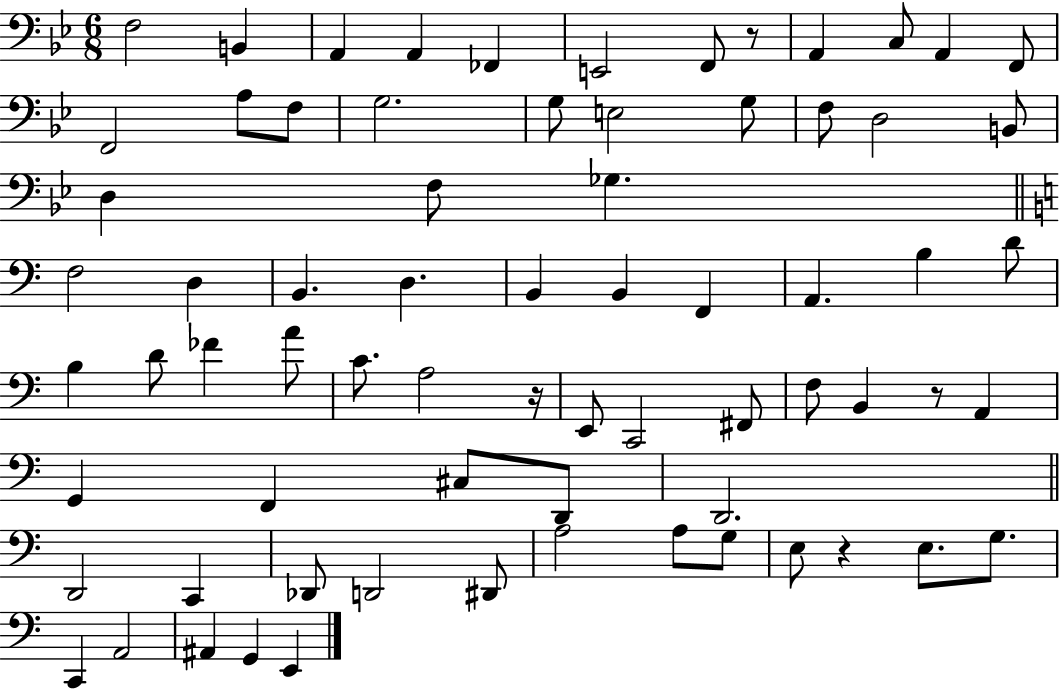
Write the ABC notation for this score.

X:1
T:
M:6/8
L:1/8
K:Bb clef=bass
F,4 =B,,2 | A,,2 A,,2 _F,,2 | =E,,4 F,, z | A,,2 C, A,,2 F,, |
F,,4 A, F, | G,6 | G, =E,4 G, | F, D,4 =B,, |
D,2 F, _G,3 ||
K:Am clef=bass
F,4 D,2 | B,,3 D,3 | B,,2 B,,2 F,,2 | A,,3 B,2 D |
B,2 D _F2 A | C3/2 A,4 z/2 | E,, C,,4 ^F,, | F, B,,2 z A,,2 |
G,,2 F,,2 ^C, D,, | D,,6 ||
K:C clef=bass
D,,4 C,,2 | _D,, =D,,4 ^D,, | A,4 A, G, | E, z2 E,3/2 G,3/2 |
C,,2 A,,4 | ^A,,2 G,,2 E,,2 |]